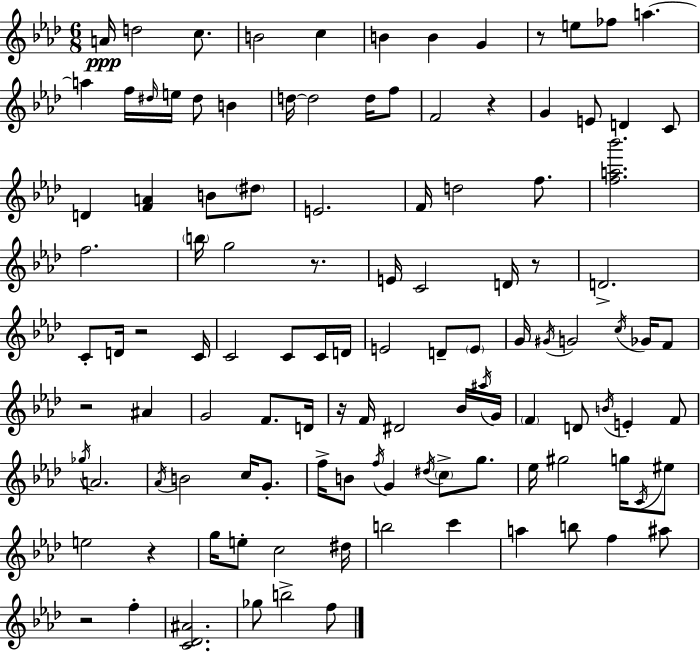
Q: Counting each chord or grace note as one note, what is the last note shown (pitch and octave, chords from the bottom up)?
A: F5